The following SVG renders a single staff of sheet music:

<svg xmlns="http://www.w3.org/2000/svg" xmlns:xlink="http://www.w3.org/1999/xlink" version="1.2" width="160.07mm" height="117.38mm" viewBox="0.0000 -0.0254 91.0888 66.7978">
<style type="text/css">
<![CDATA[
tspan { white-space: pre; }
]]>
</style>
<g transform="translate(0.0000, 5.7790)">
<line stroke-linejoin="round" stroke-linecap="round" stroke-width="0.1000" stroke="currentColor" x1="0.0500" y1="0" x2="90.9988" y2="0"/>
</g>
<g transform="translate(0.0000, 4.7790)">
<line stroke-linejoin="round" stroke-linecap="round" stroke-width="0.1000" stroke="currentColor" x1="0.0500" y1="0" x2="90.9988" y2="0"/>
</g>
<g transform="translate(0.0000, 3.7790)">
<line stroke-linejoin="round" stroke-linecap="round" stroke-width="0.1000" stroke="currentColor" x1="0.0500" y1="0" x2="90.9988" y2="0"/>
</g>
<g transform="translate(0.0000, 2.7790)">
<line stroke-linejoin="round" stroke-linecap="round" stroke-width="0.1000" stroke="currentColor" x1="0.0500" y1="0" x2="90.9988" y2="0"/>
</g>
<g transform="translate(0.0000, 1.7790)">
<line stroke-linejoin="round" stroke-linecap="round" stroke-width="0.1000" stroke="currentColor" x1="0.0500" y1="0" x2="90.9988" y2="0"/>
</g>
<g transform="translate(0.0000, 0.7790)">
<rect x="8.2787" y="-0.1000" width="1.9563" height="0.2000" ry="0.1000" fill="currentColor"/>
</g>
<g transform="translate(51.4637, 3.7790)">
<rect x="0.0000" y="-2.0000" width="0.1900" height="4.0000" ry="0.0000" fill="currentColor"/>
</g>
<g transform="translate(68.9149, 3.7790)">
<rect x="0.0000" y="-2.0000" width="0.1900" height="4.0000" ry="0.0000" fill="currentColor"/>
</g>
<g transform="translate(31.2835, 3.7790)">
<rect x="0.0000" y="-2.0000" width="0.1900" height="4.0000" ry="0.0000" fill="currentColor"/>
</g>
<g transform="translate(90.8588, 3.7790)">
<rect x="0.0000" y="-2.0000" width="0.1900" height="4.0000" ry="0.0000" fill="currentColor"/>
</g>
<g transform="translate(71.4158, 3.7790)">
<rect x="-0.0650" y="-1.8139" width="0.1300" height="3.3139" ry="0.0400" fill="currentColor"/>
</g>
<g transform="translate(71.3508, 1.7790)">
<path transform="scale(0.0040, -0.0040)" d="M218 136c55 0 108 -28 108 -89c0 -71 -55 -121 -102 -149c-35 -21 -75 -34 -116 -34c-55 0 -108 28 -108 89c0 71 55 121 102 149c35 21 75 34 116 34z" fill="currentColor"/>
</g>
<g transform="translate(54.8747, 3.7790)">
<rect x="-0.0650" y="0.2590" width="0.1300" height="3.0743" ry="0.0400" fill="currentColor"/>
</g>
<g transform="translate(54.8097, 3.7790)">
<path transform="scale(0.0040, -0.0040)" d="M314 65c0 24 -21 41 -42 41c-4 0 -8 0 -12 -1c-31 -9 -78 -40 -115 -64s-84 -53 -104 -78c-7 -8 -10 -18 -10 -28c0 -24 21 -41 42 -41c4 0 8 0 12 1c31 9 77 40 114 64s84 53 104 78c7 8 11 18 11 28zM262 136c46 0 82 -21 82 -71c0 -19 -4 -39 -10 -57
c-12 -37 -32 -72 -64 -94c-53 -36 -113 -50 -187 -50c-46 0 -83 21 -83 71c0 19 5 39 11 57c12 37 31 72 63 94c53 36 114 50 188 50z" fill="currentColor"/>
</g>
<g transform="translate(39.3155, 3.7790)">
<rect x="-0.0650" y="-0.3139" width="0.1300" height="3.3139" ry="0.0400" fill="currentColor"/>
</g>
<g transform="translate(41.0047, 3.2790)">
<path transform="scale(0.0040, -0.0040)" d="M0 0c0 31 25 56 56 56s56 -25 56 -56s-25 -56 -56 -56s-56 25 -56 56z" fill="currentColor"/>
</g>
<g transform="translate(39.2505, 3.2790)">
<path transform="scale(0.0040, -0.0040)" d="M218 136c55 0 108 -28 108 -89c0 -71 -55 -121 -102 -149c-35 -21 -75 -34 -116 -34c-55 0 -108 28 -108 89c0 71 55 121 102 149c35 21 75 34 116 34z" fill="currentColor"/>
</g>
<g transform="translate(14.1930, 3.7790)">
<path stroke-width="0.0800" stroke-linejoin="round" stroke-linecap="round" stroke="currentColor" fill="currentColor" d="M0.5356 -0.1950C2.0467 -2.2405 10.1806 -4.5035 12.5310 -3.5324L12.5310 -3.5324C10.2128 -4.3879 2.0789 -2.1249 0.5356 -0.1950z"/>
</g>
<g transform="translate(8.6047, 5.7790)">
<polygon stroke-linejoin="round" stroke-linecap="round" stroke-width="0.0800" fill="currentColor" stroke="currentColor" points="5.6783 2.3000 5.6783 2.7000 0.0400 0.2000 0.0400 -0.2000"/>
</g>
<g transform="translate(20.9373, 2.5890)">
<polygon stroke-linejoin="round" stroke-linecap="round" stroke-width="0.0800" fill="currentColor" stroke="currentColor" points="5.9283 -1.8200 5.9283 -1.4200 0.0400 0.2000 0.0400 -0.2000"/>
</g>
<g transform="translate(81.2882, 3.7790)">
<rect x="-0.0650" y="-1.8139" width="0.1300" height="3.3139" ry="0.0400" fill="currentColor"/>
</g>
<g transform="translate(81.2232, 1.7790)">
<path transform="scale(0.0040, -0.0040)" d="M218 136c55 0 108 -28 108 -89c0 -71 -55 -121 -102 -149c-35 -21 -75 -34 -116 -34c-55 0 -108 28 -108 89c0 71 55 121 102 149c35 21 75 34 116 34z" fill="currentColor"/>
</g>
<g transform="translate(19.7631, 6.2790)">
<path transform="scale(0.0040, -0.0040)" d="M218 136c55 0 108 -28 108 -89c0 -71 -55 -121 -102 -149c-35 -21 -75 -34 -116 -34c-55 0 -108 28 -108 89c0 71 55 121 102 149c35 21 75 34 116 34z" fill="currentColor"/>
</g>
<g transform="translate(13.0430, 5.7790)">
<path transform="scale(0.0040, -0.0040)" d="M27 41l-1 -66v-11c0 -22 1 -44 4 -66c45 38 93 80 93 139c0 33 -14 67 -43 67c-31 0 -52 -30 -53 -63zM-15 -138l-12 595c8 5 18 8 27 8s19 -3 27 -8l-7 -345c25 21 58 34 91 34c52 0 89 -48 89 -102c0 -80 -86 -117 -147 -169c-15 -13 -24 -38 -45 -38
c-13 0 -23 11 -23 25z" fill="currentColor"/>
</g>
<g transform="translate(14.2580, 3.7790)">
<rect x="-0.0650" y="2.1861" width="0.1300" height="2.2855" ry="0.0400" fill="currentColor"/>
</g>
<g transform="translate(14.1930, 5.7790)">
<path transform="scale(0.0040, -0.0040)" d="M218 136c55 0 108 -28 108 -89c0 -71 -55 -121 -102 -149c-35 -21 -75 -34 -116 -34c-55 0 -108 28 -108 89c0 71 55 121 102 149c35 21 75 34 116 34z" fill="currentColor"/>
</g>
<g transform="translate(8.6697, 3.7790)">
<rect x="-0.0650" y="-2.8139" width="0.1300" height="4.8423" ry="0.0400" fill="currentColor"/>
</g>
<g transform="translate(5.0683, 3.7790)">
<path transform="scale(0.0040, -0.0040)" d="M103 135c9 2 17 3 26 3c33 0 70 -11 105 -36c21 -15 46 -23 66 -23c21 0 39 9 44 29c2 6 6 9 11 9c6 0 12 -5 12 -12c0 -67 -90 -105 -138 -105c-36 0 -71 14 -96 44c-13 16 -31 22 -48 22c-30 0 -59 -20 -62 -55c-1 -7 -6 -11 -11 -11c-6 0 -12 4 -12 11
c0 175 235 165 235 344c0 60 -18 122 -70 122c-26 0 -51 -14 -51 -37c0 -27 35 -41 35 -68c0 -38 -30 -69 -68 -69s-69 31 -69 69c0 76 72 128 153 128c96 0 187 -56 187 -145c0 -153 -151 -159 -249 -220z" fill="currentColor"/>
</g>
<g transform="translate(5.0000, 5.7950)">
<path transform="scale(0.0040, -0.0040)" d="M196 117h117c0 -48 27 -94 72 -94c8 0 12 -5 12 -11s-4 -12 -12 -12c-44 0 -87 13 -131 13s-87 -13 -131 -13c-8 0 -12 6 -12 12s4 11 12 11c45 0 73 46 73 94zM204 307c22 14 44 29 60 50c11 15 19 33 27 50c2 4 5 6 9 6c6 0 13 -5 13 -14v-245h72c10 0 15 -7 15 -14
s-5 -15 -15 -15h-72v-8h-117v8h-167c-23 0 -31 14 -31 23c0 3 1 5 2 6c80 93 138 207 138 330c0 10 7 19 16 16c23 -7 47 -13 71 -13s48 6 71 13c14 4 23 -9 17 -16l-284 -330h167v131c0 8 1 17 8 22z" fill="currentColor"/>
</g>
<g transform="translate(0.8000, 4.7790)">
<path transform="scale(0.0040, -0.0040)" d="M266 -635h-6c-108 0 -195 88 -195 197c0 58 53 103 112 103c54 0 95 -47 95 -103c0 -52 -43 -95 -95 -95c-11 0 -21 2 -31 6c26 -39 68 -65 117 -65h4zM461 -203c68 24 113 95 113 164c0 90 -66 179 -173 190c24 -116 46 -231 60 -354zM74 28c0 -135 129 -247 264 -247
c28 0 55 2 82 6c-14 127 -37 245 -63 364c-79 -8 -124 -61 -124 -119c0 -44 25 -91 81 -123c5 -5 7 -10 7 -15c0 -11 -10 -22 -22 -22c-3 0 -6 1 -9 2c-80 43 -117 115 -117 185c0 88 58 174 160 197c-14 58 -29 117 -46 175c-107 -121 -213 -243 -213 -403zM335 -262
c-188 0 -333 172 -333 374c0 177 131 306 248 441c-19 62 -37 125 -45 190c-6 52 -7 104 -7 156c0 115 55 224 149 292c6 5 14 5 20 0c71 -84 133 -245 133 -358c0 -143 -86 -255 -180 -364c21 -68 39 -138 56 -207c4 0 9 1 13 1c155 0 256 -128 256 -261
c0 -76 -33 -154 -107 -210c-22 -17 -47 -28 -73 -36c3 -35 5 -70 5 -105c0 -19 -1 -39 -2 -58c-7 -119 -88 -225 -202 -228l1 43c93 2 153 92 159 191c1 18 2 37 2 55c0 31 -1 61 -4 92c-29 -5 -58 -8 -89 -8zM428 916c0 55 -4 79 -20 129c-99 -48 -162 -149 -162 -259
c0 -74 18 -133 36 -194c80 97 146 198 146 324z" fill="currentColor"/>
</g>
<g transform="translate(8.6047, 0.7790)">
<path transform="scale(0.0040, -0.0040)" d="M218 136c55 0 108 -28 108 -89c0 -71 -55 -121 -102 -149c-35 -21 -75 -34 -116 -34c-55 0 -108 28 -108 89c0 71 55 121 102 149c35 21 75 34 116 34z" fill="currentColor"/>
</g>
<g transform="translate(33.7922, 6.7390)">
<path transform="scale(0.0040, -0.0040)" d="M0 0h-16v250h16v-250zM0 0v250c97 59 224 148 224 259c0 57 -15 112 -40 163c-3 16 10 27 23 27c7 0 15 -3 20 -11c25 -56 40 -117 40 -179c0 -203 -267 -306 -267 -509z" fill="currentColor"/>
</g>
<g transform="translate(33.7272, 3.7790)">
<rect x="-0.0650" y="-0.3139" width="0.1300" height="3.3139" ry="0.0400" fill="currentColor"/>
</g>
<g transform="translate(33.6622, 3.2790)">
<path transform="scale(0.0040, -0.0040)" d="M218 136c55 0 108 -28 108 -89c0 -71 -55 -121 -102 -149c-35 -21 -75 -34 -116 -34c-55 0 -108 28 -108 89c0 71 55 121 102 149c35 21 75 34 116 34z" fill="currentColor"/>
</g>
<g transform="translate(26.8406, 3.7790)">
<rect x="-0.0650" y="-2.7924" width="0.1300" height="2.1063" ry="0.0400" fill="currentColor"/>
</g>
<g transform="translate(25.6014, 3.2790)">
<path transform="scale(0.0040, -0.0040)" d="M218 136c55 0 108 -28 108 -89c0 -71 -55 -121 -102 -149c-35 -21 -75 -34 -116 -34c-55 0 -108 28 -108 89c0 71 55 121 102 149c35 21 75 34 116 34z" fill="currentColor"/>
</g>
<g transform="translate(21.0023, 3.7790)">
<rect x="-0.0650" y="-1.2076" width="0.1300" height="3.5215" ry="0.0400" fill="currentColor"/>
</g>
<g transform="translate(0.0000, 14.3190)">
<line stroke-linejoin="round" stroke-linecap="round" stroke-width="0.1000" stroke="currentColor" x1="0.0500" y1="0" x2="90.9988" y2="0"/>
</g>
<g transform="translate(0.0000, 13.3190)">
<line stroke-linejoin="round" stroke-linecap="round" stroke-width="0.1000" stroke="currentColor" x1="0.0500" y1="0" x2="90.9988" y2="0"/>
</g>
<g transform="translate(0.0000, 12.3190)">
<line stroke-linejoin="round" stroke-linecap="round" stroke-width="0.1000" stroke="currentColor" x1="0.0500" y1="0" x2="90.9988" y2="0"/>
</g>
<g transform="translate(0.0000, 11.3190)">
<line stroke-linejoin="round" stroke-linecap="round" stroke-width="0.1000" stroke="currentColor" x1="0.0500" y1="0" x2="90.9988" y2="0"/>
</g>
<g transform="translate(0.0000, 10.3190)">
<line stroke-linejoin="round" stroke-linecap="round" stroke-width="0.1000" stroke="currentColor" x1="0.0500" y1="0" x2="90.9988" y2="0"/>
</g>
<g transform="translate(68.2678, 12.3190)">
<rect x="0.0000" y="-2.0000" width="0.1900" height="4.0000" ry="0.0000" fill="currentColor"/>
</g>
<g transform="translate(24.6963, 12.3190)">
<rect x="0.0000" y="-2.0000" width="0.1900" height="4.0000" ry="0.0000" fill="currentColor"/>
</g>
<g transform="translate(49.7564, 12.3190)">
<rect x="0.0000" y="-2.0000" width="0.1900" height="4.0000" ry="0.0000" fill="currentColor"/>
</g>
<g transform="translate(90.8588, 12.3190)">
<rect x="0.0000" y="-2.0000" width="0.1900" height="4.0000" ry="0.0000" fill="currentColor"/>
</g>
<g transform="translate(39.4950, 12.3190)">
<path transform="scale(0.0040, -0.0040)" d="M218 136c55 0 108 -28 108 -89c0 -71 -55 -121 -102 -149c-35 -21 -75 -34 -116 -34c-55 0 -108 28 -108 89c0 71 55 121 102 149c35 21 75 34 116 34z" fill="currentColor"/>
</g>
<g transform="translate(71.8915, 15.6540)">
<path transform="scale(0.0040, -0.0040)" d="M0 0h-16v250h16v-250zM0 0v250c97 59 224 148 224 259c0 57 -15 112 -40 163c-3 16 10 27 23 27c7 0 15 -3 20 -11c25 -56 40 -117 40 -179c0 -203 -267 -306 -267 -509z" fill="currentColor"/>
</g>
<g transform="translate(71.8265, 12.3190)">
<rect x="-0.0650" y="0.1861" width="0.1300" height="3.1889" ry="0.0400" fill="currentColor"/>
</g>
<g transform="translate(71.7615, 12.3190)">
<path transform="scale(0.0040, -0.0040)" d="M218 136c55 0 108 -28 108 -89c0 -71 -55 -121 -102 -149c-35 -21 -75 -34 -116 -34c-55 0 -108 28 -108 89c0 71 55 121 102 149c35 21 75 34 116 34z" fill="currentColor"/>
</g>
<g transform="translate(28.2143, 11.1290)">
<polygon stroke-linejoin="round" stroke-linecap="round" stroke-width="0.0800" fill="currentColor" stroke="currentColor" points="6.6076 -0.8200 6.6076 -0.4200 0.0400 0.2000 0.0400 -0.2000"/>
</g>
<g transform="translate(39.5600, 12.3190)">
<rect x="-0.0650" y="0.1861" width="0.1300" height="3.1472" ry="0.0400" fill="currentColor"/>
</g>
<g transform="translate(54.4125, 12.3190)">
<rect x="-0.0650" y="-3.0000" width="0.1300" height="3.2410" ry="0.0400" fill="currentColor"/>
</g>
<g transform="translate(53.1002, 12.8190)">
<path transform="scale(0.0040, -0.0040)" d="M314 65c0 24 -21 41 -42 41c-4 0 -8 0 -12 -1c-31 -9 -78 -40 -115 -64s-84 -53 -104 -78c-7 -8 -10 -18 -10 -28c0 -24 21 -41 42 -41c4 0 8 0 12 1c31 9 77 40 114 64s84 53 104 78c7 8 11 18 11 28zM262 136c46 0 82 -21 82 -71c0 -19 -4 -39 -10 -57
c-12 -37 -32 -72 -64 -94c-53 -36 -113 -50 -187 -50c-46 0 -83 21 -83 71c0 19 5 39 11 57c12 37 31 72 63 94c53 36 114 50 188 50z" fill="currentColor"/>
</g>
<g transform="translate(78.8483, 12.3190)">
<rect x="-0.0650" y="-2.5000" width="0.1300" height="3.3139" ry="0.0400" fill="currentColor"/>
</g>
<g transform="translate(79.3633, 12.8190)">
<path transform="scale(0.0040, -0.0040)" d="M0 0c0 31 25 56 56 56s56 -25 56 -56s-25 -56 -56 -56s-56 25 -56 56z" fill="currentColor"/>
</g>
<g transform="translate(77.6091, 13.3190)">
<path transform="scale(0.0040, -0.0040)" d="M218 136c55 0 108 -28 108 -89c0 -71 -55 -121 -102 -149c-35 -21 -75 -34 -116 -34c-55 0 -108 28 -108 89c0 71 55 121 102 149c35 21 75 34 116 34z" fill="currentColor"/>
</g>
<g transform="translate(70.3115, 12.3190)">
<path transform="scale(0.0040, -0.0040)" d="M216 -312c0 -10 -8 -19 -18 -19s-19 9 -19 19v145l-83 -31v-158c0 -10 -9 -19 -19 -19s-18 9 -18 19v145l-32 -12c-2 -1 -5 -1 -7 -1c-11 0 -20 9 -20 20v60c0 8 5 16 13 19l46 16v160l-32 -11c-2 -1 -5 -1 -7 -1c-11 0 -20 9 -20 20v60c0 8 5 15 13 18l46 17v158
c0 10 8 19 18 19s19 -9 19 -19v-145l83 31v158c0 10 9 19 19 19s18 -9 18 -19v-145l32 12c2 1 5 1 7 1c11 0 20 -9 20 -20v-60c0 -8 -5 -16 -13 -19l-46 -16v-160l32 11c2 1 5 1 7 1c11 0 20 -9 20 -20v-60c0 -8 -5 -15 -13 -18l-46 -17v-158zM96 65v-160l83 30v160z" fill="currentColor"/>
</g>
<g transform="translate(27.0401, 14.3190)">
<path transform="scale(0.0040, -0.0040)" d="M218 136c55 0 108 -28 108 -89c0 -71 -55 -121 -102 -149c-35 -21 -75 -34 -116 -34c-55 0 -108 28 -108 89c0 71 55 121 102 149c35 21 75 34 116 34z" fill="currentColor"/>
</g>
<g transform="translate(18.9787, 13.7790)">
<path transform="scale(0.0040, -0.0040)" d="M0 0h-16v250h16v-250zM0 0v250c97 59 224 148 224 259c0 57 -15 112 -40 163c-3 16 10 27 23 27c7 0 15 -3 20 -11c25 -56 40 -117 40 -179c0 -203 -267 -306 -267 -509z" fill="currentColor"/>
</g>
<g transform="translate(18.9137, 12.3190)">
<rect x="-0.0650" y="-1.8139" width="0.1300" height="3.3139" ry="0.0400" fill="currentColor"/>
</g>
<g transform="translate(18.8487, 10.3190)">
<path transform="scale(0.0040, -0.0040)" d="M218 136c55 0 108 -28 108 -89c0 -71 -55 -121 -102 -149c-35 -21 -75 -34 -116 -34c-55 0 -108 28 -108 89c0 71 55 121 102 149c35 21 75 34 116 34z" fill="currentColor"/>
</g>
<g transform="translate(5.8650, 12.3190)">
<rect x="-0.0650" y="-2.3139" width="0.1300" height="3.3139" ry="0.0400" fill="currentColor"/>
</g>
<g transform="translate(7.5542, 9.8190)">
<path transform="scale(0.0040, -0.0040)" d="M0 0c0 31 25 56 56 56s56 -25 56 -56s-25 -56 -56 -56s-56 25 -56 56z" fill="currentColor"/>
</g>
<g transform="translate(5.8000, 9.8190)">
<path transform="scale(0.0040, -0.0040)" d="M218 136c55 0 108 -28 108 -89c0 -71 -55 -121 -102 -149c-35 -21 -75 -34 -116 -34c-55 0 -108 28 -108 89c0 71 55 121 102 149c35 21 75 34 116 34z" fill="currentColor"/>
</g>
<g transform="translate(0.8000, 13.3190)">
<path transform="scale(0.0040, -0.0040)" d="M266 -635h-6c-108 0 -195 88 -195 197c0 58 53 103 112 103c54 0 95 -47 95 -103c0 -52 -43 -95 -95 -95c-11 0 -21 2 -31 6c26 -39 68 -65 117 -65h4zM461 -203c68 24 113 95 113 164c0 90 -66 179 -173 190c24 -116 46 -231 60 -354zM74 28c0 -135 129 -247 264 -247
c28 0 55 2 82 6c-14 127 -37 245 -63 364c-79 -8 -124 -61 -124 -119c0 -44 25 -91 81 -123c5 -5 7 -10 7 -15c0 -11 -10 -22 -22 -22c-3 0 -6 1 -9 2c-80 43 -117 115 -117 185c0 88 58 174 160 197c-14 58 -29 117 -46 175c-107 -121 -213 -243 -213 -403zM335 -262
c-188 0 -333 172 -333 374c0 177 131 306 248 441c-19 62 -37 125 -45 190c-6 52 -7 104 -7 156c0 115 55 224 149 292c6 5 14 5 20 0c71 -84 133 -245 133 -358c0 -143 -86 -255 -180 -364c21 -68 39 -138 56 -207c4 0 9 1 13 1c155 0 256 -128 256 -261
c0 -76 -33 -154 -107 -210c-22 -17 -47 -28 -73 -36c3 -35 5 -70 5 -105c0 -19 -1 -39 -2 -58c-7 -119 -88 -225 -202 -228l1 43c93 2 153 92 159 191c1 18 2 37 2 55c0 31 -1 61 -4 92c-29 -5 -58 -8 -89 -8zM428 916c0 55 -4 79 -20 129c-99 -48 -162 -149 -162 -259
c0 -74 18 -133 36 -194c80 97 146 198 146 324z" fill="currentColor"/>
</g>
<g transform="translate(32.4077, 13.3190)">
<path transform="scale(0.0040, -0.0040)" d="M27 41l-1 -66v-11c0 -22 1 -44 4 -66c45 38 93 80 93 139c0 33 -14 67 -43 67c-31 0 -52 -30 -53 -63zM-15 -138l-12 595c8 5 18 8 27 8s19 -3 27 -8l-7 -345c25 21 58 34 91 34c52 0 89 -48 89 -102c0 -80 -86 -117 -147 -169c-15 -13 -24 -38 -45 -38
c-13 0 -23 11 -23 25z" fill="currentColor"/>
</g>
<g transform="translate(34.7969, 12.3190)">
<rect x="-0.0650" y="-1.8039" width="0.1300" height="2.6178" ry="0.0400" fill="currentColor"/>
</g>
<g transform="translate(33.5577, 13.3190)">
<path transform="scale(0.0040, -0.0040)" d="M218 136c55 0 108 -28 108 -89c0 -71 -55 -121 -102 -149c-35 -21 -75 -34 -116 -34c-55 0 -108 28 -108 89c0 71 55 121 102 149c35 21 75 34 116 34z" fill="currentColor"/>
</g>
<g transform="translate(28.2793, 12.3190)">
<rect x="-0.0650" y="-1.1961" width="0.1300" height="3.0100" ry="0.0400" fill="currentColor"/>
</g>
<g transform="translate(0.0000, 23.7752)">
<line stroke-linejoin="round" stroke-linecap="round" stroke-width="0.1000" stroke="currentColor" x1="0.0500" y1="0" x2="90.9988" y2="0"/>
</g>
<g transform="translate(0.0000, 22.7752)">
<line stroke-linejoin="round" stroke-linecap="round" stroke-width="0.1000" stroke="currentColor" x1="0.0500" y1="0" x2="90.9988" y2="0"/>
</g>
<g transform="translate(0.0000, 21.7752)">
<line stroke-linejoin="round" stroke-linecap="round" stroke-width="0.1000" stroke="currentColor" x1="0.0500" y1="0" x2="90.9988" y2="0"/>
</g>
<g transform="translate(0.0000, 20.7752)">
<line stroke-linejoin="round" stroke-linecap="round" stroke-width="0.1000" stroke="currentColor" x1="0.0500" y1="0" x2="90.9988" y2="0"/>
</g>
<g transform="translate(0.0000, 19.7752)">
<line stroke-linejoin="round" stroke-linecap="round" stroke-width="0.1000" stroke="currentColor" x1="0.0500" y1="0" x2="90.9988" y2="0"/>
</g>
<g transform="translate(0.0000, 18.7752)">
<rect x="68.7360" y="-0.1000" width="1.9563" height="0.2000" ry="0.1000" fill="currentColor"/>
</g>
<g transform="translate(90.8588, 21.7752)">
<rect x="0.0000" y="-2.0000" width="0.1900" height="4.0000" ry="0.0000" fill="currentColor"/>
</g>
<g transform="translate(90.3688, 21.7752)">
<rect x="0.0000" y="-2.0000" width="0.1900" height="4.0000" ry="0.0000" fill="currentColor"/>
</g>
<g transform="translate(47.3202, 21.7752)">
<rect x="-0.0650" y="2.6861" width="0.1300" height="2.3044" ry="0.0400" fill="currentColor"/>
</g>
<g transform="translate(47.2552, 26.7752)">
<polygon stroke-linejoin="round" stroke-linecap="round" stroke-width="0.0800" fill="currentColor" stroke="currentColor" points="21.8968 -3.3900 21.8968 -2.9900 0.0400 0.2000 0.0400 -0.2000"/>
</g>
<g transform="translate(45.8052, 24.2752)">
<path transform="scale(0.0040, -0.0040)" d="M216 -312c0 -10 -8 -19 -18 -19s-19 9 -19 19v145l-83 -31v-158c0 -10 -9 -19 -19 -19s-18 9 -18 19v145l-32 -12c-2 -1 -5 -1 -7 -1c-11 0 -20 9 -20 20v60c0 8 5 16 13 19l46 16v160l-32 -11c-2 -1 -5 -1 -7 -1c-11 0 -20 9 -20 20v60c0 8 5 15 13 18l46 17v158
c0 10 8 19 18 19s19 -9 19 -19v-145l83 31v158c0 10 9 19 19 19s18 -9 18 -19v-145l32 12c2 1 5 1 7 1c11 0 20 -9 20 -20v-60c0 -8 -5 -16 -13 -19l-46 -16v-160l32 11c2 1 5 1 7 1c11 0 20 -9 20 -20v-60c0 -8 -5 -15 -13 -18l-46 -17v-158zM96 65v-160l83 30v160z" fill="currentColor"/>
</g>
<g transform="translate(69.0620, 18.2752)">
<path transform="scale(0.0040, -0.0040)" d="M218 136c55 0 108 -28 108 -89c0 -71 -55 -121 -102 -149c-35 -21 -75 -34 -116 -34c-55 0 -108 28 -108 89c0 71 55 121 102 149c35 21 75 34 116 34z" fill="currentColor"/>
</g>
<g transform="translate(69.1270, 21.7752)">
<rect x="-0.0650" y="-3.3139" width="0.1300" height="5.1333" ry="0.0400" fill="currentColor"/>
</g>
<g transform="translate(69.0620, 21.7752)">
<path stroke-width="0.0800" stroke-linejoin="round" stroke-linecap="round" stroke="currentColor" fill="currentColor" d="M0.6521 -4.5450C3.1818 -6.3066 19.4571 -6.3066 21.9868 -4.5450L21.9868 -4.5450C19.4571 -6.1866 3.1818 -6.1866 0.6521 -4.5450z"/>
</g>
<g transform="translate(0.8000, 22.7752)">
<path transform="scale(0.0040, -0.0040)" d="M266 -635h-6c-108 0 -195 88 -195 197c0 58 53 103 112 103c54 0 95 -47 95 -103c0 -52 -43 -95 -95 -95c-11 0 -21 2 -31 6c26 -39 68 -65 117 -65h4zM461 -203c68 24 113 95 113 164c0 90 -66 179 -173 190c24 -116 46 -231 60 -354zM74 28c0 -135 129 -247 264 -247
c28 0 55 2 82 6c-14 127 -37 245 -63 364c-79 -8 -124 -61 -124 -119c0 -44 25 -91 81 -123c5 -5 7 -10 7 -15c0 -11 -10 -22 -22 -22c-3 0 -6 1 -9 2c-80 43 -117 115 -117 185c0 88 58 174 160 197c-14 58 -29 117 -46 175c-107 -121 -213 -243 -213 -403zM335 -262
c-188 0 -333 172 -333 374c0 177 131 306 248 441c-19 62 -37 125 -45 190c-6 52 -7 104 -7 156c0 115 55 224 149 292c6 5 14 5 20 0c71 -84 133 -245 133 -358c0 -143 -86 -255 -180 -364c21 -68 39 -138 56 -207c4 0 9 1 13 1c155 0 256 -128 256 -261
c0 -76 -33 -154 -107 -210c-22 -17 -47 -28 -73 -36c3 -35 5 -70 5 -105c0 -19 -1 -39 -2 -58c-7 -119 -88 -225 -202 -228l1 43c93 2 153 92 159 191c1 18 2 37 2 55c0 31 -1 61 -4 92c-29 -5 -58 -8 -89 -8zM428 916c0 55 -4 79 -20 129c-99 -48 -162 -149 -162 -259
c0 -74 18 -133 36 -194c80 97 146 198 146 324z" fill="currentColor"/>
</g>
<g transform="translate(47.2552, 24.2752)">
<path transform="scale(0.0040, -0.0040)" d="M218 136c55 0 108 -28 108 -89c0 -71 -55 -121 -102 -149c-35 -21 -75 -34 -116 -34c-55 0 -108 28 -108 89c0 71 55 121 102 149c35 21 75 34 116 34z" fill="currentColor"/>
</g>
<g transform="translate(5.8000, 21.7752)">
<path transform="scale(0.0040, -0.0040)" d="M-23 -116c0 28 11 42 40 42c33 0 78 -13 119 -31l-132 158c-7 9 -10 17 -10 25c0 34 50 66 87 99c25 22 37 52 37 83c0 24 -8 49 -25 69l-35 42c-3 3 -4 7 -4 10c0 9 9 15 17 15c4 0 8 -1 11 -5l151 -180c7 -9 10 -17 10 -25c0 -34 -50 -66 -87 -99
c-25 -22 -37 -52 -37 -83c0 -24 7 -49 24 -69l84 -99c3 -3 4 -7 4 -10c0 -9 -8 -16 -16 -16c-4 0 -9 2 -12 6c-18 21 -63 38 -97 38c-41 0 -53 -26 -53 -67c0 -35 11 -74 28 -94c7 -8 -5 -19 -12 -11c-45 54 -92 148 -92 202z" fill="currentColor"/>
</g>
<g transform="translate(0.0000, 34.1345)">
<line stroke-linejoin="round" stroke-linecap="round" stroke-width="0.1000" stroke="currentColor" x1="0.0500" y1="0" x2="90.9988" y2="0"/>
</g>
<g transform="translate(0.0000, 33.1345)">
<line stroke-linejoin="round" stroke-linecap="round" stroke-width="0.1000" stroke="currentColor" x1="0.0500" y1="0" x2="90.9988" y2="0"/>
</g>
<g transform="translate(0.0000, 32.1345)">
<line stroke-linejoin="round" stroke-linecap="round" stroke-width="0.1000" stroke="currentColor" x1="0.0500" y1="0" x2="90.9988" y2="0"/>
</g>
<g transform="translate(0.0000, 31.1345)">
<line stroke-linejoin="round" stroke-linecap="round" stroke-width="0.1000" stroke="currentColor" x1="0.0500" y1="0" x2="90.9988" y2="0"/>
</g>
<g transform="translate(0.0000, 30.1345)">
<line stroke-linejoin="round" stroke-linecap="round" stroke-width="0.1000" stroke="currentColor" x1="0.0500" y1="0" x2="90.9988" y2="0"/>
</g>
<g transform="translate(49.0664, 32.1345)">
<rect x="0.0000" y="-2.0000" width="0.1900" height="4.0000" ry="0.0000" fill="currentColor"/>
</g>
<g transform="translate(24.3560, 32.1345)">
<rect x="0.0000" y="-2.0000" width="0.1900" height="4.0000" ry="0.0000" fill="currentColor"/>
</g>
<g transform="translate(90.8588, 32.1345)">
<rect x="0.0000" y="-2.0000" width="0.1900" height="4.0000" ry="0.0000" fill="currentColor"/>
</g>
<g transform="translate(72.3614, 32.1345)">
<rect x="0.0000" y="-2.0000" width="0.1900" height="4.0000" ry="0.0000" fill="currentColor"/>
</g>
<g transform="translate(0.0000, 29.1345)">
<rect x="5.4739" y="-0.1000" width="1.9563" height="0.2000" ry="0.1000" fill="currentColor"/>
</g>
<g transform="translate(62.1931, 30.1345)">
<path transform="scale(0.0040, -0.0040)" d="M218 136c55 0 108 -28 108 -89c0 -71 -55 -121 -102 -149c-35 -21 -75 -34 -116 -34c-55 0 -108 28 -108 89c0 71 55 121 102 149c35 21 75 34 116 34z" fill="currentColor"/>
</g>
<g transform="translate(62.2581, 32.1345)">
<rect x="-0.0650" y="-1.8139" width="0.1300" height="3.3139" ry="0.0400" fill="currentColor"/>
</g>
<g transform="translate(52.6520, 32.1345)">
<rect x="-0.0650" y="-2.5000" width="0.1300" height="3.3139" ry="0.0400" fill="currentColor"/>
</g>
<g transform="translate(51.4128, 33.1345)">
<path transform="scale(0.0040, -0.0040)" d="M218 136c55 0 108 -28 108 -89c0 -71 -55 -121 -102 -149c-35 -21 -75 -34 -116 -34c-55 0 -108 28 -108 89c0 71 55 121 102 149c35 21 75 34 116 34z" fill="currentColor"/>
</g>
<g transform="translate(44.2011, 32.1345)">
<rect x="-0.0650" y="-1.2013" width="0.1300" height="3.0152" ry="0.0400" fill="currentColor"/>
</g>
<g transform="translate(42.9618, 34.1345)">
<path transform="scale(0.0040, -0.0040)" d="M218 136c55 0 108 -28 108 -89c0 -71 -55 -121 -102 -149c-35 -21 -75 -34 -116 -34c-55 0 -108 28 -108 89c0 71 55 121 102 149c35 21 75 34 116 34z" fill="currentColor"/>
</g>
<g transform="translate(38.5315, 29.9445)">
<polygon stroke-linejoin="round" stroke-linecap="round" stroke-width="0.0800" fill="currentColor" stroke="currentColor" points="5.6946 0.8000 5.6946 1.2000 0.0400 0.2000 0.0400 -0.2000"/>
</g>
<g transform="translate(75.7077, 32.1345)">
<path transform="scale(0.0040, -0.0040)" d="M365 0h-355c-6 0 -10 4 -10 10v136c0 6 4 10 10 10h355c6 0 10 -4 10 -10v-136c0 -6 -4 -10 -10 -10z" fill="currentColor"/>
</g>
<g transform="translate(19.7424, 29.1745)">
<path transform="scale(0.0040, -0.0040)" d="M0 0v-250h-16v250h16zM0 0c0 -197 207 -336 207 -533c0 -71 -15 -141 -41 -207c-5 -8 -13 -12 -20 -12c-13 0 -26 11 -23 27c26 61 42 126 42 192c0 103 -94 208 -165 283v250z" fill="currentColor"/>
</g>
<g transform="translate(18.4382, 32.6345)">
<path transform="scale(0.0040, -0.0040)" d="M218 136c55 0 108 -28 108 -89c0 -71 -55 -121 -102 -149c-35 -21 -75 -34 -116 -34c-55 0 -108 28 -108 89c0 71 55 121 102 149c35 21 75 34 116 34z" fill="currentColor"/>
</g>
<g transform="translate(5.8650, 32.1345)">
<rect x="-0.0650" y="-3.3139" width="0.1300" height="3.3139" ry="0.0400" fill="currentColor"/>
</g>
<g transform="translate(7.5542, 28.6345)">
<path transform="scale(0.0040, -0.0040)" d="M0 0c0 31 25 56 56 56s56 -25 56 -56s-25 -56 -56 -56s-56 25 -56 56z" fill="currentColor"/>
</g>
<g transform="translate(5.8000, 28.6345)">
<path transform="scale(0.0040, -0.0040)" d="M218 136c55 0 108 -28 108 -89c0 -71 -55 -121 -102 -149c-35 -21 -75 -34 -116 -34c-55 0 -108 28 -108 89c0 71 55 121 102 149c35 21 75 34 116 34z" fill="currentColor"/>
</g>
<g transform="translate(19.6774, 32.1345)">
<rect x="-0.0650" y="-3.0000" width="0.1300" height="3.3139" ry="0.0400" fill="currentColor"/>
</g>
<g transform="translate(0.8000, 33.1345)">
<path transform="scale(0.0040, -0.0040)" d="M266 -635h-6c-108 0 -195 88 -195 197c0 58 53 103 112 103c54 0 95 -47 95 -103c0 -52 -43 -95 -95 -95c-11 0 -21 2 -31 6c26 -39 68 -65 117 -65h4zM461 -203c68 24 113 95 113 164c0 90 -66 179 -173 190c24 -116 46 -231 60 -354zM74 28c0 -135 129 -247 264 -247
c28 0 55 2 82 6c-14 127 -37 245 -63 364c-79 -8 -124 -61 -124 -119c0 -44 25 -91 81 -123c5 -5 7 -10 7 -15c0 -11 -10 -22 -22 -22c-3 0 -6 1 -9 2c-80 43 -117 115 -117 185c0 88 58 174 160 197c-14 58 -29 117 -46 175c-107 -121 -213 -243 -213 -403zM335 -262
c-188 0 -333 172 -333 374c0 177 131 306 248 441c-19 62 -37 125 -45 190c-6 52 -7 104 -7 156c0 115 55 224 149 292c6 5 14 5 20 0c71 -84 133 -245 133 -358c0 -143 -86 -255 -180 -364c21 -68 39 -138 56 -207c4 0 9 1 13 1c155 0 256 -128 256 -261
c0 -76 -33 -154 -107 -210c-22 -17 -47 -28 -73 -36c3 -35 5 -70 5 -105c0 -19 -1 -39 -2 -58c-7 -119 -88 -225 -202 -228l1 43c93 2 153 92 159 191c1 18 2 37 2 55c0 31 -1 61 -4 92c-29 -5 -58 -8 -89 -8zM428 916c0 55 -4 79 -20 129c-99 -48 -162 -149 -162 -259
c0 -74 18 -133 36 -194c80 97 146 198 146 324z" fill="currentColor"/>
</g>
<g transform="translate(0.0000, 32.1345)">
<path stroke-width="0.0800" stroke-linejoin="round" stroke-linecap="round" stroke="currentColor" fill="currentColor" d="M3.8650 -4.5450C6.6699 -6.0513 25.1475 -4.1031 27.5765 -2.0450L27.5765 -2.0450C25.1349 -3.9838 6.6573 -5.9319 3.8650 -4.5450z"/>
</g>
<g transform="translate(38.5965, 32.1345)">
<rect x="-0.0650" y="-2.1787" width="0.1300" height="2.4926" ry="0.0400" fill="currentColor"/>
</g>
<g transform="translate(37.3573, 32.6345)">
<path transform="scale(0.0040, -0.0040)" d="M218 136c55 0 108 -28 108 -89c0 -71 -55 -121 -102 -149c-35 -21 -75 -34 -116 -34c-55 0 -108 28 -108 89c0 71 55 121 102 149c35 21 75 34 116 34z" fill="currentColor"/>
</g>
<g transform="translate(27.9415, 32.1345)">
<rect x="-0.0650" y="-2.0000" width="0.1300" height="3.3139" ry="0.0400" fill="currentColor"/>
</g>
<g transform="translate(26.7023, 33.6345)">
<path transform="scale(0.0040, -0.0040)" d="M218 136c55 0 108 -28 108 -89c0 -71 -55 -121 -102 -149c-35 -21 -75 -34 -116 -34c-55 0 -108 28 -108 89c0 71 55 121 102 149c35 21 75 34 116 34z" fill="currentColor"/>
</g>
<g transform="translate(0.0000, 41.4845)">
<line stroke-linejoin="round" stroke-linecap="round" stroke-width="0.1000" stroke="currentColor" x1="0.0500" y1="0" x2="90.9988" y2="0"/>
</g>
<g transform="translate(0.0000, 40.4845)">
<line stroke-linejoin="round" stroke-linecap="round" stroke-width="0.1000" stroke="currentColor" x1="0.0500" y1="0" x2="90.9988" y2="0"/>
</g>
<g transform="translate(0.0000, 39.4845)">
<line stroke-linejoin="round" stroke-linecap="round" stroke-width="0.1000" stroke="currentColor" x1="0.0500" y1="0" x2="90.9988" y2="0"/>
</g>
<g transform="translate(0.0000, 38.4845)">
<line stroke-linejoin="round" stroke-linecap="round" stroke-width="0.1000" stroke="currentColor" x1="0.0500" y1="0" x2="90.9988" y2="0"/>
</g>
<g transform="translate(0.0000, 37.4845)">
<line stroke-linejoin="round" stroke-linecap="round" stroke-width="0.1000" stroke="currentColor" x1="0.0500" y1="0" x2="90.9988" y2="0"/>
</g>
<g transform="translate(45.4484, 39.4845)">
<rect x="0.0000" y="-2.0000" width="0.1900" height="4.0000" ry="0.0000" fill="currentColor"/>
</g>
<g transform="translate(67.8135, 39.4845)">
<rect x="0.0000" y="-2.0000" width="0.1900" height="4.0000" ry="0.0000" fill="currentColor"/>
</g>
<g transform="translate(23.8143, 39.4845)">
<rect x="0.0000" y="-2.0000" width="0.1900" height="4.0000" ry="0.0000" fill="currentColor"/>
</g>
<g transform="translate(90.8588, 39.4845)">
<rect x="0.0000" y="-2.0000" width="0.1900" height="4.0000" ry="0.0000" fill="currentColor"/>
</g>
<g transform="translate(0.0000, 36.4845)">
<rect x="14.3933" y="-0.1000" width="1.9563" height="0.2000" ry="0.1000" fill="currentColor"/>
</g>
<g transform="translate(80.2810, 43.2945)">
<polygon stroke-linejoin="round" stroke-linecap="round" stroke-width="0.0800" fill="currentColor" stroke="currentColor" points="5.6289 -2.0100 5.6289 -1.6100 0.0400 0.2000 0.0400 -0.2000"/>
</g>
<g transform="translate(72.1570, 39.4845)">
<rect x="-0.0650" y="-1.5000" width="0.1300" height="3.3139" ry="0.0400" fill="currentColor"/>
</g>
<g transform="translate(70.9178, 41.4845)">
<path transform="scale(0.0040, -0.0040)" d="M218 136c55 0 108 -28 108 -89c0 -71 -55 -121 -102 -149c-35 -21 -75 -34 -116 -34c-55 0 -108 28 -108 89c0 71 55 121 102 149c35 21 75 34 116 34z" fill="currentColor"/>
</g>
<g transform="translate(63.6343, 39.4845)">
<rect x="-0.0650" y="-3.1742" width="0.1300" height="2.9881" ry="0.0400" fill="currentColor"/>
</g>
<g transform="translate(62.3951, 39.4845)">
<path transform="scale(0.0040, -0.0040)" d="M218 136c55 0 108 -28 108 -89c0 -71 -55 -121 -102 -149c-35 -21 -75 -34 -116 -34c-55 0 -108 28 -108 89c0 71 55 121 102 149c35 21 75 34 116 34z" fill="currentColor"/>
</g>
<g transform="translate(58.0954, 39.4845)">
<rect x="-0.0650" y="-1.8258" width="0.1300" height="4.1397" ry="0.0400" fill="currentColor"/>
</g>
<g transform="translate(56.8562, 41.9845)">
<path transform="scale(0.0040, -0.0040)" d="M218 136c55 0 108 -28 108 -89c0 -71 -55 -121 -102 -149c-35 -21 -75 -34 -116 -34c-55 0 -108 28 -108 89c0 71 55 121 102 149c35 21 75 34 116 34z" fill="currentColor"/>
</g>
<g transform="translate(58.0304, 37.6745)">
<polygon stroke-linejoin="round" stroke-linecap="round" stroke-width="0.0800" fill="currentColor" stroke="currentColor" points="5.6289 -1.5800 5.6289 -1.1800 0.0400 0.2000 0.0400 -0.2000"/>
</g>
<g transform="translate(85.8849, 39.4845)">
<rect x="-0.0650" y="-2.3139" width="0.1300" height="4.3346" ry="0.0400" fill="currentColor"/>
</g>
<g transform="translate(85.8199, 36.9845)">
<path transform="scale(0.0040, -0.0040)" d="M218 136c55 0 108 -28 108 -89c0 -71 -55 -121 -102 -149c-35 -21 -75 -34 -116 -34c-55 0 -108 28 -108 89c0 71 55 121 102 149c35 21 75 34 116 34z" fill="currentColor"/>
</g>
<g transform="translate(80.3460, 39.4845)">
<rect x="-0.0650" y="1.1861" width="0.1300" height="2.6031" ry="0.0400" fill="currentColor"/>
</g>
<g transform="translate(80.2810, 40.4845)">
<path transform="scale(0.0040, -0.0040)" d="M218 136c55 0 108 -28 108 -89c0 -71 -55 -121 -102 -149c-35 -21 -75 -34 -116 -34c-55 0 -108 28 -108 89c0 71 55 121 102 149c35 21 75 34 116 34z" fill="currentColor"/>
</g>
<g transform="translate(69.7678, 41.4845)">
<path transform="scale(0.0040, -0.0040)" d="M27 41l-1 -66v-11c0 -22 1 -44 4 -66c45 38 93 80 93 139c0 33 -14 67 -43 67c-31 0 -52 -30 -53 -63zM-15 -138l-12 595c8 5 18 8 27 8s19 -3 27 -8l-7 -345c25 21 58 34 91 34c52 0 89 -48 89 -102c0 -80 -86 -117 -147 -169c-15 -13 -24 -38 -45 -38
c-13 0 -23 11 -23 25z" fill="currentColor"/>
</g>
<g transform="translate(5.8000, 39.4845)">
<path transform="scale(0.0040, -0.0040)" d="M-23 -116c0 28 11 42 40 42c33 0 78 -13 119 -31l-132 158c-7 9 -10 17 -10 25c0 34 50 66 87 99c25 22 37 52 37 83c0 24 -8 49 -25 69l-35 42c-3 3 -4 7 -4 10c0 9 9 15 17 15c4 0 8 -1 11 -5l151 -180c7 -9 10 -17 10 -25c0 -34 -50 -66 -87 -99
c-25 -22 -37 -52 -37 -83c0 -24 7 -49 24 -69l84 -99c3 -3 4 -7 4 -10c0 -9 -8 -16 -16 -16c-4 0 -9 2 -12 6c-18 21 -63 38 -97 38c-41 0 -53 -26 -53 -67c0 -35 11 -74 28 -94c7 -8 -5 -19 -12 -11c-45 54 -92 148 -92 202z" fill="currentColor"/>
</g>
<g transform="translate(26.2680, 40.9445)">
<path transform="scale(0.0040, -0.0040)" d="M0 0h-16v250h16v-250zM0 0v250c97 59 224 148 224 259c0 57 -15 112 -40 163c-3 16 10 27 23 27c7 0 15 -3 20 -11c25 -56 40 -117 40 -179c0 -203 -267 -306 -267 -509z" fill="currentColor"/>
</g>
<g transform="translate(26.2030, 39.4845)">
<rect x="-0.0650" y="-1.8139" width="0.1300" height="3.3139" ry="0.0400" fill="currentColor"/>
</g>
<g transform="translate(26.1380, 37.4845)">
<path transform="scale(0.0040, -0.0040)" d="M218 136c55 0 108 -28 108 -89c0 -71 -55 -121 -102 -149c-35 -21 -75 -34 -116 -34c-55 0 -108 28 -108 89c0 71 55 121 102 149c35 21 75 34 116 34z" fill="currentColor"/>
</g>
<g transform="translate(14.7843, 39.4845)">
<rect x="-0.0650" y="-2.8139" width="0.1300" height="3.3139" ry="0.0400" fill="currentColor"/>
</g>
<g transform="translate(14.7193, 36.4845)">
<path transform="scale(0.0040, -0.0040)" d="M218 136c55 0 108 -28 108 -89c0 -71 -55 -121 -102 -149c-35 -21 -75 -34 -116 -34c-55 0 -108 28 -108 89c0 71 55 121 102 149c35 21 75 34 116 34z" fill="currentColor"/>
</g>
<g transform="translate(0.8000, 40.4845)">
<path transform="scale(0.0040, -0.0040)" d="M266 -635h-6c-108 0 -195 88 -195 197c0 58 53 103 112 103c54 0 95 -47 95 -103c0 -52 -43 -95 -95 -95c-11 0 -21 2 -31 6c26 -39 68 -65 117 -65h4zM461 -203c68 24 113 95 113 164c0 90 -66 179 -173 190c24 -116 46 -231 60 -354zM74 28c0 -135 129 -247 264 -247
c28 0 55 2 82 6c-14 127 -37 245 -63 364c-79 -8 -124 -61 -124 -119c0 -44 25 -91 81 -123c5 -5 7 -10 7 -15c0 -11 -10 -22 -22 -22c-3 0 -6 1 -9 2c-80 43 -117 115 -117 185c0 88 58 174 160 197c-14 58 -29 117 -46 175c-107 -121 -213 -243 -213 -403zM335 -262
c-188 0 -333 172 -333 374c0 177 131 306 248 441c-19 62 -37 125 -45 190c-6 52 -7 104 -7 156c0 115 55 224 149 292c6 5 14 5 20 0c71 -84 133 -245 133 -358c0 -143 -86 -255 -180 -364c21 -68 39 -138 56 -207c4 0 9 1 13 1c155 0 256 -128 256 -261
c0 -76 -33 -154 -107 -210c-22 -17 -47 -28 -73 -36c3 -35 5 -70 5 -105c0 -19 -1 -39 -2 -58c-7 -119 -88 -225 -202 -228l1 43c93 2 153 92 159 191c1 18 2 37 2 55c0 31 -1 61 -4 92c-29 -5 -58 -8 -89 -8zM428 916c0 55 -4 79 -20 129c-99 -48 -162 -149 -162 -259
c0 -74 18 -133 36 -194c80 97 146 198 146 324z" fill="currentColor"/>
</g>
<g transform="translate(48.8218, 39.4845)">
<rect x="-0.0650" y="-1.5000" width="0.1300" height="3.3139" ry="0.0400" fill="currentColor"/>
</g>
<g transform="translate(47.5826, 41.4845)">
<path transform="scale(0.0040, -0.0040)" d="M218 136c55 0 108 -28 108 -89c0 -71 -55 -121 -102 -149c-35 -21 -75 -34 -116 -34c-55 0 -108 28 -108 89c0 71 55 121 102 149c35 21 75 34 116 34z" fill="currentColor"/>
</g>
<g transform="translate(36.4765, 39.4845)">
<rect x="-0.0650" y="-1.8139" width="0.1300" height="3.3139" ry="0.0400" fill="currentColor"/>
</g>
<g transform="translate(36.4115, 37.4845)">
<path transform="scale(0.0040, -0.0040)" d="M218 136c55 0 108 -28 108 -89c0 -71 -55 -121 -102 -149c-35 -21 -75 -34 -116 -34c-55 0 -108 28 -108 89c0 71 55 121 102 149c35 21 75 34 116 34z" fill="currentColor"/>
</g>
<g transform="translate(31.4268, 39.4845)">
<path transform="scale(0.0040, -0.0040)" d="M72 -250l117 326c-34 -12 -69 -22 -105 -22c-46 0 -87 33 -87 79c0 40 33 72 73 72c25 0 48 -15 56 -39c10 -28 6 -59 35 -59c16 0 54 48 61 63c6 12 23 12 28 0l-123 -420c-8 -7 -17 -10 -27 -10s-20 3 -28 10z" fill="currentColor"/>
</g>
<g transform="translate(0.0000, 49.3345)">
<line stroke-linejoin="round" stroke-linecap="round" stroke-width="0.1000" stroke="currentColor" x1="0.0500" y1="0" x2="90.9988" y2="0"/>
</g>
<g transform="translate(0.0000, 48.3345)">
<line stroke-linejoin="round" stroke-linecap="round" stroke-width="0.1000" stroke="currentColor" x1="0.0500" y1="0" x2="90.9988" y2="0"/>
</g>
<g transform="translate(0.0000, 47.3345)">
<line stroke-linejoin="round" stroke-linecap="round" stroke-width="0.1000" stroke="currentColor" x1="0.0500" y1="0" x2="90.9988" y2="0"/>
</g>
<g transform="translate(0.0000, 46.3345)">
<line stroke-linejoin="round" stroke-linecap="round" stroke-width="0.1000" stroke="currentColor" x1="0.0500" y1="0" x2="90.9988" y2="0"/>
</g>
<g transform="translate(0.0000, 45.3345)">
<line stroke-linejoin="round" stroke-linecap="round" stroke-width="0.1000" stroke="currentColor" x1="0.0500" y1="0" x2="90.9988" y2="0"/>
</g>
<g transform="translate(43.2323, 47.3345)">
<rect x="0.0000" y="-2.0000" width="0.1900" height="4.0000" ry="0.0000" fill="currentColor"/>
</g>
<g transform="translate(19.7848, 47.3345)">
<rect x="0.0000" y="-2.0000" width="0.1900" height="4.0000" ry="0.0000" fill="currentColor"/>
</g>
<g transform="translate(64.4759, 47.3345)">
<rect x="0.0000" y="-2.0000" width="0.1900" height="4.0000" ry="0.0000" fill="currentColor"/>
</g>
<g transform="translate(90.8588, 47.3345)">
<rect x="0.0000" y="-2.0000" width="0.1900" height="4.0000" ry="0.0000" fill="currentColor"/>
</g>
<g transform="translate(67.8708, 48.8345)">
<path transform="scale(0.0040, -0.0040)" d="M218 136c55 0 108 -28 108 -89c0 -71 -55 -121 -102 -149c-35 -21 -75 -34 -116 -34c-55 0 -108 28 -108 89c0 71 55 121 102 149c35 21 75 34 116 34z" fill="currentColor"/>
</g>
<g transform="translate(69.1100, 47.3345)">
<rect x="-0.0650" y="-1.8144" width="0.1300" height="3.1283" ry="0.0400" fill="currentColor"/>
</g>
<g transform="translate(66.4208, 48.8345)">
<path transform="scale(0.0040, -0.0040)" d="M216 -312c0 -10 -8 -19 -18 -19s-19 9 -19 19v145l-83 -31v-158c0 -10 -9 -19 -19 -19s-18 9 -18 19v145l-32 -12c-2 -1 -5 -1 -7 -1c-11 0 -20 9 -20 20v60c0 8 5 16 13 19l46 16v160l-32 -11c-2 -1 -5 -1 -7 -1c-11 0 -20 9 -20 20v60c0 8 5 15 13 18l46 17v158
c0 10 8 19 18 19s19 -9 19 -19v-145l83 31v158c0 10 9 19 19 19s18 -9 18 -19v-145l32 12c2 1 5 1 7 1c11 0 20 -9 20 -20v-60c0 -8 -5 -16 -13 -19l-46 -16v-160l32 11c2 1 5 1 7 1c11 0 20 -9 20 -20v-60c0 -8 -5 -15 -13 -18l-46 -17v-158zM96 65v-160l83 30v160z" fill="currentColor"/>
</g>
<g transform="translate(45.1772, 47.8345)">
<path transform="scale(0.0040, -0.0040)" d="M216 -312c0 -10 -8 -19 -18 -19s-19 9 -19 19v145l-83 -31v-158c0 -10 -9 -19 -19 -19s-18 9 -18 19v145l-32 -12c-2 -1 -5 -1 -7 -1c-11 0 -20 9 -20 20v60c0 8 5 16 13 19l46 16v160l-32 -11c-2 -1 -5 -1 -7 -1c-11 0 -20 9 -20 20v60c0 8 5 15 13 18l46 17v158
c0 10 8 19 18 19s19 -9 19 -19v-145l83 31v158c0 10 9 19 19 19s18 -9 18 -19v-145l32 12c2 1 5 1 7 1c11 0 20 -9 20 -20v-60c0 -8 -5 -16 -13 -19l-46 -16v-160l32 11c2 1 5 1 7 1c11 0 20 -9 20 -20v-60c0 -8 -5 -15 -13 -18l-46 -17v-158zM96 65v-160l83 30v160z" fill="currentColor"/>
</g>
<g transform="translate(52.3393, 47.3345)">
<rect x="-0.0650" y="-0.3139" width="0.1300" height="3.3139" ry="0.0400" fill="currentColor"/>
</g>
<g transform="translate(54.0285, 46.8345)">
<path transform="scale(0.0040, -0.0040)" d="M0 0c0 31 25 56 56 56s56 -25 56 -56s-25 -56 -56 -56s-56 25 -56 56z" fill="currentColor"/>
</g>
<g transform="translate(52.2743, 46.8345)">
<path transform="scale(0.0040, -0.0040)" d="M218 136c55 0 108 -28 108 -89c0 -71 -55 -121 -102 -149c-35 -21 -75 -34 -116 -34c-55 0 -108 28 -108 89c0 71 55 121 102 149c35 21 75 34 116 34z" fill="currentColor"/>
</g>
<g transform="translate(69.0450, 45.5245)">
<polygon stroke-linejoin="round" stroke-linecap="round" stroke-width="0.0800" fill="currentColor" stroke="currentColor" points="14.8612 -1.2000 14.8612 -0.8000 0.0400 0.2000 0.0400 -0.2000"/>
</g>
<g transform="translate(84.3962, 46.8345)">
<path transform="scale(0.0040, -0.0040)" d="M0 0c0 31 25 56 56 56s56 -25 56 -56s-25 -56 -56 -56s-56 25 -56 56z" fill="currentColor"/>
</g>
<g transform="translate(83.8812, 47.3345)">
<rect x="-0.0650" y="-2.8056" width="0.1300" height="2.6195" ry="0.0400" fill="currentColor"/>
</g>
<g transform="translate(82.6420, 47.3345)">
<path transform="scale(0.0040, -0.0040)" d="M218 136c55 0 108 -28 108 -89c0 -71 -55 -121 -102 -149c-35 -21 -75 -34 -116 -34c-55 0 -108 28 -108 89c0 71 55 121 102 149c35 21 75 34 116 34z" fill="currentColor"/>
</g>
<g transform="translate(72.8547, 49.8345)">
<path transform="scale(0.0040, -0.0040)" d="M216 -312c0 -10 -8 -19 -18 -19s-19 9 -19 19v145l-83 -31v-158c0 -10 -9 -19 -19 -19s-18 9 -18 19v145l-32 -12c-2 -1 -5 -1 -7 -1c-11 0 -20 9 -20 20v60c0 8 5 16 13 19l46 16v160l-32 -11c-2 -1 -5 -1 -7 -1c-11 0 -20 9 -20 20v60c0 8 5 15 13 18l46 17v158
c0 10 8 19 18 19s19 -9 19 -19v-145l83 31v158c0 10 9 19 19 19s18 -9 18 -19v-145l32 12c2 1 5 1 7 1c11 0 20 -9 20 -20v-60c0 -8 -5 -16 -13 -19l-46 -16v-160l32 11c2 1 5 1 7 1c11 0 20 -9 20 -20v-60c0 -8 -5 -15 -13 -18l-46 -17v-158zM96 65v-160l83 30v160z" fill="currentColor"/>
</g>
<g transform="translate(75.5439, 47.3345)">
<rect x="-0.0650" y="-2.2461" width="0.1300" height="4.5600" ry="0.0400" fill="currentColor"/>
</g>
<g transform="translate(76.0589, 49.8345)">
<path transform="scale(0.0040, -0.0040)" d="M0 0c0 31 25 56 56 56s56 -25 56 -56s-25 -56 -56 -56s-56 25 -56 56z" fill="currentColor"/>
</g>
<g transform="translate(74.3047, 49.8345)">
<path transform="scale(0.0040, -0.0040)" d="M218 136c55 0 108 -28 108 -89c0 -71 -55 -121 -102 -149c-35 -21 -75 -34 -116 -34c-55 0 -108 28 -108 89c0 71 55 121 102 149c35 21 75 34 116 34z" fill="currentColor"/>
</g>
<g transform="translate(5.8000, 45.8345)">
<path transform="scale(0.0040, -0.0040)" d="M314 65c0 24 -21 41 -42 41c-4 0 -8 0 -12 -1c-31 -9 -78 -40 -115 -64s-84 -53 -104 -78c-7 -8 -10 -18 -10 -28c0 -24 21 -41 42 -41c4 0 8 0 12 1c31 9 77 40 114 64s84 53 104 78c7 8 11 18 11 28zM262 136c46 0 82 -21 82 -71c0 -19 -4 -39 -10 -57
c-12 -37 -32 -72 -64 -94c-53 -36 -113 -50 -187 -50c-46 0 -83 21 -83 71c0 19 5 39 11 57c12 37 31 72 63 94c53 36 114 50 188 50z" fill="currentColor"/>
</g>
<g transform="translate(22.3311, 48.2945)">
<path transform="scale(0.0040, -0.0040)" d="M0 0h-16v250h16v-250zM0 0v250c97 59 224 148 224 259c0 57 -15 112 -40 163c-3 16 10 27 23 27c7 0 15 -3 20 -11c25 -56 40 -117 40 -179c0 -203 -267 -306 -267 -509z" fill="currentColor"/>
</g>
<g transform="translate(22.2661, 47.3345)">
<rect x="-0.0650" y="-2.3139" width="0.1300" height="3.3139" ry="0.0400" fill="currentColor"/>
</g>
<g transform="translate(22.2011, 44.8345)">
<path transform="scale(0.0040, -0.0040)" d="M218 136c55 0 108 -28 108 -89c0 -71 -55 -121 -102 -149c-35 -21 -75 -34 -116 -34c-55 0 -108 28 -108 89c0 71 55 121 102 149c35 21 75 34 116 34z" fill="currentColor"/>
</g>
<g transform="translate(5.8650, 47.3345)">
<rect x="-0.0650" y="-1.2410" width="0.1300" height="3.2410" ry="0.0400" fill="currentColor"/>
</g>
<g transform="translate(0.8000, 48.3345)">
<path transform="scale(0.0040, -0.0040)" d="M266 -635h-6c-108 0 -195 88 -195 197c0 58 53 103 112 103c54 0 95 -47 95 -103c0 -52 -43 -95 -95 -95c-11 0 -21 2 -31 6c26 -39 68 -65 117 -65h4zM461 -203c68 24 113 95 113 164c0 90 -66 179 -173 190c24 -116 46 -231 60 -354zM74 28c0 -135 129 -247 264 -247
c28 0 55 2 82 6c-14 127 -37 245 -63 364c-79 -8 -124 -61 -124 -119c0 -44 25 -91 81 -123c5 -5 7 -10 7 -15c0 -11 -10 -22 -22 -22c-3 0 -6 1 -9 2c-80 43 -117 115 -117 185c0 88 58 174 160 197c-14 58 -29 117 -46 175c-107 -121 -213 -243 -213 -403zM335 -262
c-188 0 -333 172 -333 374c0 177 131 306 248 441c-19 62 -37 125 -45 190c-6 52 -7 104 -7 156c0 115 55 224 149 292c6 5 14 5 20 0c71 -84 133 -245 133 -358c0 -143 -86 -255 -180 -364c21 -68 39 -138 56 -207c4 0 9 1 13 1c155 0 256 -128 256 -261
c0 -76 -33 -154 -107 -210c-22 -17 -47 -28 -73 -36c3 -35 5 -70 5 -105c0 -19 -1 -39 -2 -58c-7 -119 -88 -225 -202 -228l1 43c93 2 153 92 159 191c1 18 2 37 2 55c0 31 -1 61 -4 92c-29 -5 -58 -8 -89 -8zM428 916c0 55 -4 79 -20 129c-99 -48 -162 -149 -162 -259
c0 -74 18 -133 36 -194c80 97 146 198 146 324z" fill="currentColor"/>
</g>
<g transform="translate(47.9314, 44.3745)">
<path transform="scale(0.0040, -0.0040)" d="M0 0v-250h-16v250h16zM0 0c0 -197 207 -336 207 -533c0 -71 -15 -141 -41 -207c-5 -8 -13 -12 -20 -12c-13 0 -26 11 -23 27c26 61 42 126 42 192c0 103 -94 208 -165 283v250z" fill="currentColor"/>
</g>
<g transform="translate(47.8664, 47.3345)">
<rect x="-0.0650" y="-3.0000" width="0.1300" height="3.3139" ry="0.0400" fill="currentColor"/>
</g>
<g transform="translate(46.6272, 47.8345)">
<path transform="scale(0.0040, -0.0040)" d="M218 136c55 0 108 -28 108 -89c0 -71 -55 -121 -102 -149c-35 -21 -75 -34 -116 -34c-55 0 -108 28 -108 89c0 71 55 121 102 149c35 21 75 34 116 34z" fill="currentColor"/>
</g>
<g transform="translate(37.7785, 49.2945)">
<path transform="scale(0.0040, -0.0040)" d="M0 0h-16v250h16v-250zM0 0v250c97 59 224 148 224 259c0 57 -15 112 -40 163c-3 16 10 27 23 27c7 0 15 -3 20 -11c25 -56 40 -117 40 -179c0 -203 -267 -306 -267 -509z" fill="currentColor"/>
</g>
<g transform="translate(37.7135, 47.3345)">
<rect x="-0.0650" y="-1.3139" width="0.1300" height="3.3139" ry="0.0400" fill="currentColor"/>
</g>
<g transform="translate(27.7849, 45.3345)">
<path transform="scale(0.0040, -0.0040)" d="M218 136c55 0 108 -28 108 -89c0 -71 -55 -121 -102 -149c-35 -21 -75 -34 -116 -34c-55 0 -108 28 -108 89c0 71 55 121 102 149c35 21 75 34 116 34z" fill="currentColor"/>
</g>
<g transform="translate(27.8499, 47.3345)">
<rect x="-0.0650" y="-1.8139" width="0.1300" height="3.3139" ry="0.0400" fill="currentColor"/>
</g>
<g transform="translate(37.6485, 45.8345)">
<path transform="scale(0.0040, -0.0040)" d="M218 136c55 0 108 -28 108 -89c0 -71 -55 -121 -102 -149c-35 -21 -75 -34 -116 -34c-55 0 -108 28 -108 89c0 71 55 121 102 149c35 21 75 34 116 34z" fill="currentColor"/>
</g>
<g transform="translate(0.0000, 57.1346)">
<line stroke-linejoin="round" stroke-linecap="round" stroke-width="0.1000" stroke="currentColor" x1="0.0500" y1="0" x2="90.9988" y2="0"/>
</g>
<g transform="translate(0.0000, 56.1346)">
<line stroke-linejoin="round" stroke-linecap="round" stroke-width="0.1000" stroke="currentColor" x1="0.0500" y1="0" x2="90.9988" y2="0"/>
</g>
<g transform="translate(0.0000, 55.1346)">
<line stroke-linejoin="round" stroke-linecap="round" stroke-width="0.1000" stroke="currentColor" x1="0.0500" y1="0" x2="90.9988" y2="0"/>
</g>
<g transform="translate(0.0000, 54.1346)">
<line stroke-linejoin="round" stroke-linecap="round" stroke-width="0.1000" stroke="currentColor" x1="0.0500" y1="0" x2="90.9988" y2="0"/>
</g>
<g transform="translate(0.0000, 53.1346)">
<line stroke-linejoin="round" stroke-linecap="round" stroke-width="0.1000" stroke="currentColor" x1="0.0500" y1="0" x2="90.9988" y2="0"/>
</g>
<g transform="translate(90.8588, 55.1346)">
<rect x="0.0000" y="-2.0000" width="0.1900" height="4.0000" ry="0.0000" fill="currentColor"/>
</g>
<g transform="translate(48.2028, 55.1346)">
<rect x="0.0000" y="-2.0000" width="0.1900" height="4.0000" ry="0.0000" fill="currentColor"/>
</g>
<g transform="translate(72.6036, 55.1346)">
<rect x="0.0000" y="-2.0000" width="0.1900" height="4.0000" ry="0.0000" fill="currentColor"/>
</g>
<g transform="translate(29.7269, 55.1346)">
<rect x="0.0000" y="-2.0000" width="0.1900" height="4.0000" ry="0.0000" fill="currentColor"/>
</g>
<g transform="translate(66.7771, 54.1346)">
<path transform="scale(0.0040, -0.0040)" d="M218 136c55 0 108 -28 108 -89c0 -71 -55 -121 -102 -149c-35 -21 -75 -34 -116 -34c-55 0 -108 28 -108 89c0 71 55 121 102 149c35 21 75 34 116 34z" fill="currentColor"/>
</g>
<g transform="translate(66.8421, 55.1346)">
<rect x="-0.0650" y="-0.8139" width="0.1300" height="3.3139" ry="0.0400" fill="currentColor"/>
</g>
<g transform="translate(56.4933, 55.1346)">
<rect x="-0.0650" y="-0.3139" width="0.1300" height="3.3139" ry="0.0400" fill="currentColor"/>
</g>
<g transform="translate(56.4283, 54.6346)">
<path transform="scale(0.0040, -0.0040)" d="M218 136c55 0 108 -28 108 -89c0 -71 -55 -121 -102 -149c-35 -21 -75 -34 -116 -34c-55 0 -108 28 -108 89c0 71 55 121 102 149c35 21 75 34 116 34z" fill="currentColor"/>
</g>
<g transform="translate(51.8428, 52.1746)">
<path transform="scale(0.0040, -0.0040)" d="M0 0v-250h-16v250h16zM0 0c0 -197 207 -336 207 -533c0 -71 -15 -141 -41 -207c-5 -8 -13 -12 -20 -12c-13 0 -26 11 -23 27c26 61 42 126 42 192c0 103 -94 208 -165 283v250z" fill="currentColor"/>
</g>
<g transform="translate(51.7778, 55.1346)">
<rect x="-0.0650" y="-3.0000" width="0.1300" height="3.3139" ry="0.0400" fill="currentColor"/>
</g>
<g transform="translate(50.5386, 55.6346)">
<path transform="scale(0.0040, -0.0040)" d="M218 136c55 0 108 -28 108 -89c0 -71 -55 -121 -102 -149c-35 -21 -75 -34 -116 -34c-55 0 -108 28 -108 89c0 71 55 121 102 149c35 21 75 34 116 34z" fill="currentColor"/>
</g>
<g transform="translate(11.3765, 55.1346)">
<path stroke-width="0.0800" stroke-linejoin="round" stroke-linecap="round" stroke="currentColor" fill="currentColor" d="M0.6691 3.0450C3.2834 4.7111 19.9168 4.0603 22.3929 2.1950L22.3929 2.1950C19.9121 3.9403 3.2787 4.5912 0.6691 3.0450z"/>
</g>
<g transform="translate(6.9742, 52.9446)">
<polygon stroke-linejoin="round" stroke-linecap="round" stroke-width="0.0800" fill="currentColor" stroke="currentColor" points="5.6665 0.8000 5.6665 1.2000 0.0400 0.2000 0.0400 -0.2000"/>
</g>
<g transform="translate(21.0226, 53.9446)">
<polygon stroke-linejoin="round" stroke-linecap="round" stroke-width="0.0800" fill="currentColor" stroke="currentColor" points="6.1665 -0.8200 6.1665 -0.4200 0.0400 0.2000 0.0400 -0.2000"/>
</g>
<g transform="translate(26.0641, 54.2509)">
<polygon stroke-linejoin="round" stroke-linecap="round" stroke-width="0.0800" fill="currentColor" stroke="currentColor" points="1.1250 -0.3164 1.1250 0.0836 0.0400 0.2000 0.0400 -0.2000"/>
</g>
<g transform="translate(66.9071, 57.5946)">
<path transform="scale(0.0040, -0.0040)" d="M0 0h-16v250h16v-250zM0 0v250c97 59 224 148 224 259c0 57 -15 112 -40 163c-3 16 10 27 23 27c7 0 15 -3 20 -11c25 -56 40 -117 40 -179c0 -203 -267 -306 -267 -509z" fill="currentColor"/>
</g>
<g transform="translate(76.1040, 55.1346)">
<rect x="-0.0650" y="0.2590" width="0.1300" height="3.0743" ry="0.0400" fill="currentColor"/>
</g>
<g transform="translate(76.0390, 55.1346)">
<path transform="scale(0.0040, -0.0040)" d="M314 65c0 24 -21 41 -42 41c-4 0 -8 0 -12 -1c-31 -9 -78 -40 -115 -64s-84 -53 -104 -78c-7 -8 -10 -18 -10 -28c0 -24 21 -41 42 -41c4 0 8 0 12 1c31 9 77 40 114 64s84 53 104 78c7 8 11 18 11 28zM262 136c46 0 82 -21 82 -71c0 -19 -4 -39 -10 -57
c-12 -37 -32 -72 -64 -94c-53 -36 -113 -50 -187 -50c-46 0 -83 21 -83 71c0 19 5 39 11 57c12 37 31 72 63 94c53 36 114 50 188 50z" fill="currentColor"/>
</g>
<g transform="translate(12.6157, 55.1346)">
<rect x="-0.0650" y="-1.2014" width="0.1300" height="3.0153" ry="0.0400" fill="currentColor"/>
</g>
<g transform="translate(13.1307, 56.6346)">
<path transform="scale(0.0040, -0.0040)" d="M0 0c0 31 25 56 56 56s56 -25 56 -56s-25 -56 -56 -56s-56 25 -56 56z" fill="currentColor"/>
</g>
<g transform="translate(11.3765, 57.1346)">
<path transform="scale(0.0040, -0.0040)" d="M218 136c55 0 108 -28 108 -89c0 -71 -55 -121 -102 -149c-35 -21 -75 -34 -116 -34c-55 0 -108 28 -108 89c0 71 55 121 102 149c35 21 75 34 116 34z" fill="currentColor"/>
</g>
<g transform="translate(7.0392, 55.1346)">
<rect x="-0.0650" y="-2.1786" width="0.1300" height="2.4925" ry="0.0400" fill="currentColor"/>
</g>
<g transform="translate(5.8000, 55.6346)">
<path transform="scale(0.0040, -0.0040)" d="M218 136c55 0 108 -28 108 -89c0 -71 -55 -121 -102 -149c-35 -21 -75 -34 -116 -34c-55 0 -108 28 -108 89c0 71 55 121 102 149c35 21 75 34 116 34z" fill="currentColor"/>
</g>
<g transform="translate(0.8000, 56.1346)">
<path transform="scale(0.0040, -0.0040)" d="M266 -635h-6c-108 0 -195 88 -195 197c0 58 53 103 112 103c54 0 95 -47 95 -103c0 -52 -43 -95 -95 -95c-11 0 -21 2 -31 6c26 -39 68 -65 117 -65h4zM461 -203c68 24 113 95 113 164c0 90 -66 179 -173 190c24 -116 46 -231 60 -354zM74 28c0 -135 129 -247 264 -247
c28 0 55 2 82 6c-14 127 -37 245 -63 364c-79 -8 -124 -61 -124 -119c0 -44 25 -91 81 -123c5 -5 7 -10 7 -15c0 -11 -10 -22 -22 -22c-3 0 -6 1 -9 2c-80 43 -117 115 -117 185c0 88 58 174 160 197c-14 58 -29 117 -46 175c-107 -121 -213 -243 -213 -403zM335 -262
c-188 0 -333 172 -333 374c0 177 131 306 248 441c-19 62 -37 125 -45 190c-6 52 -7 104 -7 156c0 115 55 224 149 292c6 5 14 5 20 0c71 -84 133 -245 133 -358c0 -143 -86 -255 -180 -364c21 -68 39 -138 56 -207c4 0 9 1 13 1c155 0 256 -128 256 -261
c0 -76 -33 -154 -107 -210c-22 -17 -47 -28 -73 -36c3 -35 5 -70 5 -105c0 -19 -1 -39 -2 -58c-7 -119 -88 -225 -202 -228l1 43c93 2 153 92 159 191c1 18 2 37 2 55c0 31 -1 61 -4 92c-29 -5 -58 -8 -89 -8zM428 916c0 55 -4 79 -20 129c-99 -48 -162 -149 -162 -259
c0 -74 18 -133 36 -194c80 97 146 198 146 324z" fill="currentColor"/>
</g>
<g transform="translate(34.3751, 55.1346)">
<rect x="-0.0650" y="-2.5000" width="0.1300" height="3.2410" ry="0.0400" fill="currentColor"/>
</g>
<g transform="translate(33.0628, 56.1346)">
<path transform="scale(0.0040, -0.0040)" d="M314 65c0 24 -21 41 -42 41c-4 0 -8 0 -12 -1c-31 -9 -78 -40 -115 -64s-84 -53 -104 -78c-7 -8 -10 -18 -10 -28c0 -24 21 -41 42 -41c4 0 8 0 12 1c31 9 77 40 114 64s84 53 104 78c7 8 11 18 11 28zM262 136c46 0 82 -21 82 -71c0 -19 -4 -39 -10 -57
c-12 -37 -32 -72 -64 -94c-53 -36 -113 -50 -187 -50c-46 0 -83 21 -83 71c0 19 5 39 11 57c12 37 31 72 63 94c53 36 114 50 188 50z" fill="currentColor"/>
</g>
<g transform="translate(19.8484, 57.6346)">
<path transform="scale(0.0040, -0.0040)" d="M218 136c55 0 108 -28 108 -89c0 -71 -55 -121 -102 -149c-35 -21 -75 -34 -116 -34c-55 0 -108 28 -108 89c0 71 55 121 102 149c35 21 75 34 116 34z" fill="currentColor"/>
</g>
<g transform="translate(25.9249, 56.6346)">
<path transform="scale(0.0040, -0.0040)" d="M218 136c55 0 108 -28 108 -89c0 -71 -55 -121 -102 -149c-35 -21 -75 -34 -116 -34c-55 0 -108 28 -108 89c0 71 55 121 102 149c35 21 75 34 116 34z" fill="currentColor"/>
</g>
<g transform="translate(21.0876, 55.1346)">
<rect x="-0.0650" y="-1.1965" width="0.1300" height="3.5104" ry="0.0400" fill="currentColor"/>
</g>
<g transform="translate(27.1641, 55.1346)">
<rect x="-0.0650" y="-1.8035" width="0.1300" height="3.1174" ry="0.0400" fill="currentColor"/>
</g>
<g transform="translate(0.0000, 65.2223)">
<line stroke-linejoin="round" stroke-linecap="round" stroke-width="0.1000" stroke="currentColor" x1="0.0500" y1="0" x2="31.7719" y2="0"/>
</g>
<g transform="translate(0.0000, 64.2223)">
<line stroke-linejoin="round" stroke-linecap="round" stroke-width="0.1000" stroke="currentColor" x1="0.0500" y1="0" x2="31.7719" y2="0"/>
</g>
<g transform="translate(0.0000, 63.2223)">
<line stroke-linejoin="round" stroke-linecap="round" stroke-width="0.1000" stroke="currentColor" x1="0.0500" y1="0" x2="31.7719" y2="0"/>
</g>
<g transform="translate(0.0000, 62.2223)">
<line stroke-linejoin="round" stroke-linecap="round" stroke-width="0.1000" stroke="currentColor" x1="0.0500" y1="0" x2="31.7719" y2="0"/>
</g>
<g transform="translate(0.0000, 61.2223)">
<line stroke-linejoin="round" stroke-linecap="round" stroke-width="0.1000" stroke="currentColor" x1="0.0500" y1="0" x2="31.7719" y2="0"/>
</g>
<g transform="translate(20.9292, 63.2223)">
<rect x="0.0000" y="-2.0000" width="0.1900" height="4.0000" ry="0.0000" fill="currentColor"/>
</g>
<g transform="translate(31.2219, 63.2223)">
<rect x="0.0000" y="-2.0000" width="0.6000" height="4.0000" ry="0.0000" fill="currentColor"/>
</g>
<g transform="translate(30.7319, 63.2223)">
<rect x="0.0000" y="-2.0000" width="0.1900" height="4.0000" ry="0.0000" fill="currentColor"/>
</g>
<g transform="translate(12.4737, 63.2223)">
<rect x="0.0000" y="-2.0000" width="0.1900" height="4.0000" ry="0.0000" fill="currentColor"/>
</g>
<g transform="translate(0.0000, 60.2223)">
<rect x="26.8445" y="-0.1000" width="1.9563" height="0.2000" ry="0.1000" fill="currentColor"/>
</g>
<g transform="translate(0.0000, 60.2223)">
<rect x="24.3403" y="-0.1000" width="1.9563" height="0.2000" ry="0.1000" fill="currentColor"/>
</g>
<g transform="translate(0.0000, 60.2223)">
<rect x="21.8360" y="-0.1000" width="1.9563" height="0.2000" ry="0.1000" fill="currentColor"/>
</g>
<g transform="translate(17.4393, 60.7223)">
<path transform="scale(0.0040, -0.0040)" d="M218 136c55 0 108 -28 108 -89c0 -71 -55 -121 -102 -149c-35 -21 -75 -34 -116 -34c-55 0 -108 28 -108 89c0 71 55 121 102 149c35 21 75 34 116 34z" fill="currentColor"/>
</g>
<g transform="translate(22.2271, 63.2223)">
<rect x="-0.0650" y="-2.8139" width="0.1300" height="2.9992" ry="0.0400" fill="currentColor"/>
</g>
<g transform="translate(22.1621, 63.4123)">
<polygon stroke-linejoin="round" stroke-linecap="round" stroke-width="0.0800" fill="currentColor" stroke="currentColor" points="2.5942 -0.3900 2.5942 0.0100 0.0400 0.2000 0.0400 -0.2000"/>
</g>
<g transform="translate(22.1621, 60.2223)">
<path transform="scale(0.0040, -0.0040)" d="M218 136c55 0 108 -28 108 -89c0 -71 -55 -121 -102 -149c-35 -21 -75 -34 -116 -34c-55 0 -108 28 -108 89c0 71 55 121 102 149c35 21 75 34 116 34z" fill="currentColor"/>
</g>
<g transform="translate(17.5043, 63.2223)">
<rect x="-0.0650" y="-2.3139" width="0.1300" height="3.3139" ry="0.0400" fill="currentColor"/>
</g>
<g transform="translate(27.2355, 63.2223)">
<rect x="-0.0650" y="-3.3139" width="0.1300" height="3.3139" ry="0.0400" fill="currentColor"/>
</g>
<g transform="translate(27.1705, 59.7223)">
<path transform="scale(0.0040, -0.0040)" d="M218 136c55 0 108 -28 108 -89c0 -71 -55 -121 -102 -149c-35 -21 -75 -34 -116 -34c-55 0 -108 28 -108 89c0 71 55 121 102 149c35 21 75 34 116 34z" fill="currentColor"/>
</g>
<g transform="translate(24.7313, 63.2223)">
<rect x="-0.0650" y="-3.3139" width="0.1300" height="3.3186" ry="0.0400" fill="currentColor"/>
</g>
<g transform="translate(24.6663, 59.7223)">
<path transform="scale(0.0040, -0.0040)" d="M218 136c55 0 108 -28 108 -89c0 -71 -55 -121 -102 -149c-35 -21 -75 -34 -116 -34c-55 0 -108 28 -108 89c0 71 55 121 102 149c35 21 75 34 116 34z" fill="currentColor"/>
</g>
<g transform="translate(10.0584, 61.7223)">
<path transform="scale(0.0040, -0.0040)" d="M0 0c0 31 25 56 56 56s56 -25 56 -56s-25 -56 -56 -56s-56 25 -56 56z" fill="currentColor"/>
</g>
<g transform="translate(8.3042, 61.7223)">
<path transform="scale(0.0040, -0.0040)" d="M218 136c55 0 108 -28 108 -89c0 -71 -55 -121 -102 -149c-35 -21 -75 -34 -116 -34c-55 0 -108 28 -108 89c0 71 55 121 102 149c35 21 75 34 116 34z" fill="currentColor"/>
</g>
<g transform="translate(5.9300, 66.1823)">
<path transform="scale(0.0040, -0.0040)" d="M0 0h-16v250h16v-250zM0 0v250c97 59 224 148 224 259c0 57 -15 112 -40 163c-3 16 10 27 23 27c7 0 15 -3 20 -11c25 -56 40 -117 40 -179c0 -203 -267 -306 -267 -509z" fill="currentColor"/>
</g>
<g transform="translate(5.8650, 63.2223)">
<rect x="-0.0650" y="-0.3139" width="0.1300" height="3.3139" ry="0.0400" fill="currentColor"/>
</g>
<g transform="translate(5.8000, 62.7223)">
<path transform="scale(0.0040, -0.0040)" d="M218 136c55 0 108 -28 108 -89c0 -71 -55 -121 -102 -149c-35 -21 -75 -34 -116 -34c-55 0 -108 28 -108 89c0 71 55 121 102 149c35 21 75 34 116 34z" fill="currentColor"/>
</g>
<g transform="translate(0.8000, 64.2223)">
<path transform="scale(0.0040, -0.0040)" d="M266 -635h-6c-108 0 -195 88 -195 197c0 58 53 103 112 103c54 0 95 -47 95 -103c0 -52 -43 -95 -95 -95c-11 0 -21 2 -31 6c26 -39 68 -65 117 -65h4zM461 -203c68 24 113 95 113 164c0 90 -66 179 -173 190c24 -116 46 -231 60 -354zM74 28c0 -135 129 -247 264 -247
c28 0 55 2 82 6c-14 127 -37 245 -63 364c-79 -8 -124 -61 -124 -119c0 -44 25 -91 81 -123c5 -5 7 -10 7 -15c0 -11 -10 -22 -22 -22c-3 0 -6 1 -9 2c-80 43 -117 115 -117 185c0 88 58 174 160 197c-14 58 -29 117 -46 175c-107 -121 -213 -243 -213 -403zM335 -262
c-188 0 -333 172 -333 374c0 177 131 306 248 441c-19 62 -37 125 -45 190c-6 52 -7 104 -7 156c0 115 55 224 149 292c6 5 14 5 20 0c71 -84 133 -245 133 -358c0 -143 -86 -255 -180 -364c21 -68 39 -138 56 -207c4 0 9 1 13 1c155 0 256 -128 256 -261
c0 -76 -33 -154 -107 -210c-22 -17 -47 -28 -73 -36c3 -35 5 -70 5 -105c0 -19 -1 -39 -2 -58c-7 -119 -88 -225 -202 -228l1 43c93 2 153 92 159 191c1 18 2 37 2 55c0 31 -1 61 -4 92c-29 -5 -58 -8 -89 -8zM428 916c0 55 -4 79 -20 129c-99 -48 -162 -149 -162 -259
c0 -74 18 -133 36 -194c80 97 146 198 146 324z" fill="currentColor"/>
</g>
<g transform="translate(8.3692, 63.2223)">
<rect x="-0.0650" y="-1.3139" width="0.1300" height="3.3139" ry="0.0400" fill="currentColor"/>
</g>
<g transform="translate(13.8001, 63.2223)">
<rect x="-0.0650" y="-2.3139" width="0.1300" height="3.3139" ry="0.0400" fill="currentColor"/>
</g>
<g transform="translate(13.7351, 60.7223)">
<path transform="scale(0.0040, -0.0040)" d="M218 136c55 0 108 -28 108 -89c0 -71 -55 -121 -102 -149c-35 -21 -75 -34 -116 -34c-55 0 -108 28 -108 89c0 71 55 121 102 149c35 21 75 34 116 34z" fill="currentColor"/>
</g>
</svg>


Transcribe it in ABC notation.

X:1
T:
M:2/4
L:1/8
K:C
a (_E D c) | c c3 | B4 | f2 f2 |
g3 f | E _G B2 | A4 | ^B G3 |
z2 ^D (b ||
K:C
b3 A | F2) A E | G2 f2 | z4 |
z2 a2 | f z f2 | E2 D B | _E2 G g |
e4 | g f2 e | ^A c3 | ^F ^D3/2 B3/2 |
A (E3/2 D F/2 | G4) | A c2 d | B4 |
c e3 | g2 g2 | a b b2 |]